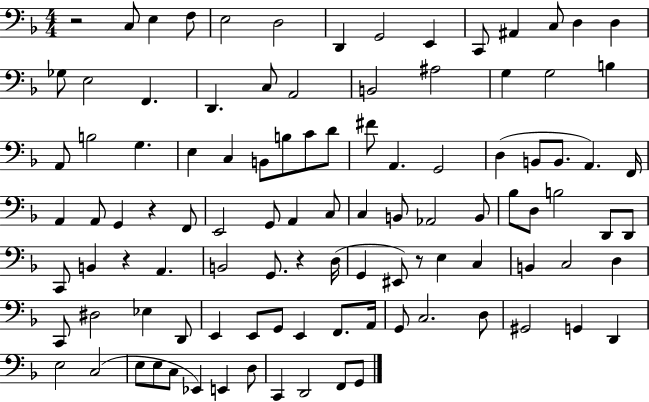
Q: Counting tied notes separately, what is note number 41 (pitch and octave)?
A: F2